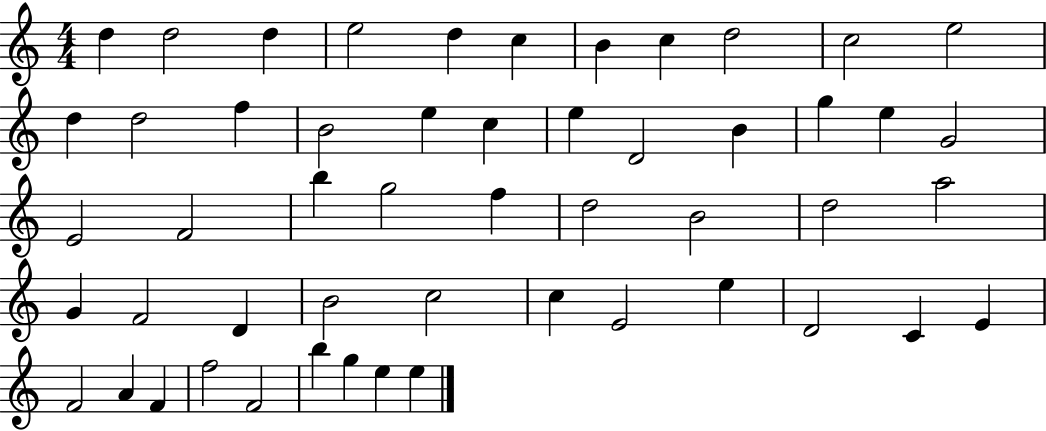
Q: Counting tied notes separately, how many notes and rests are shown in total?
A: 52